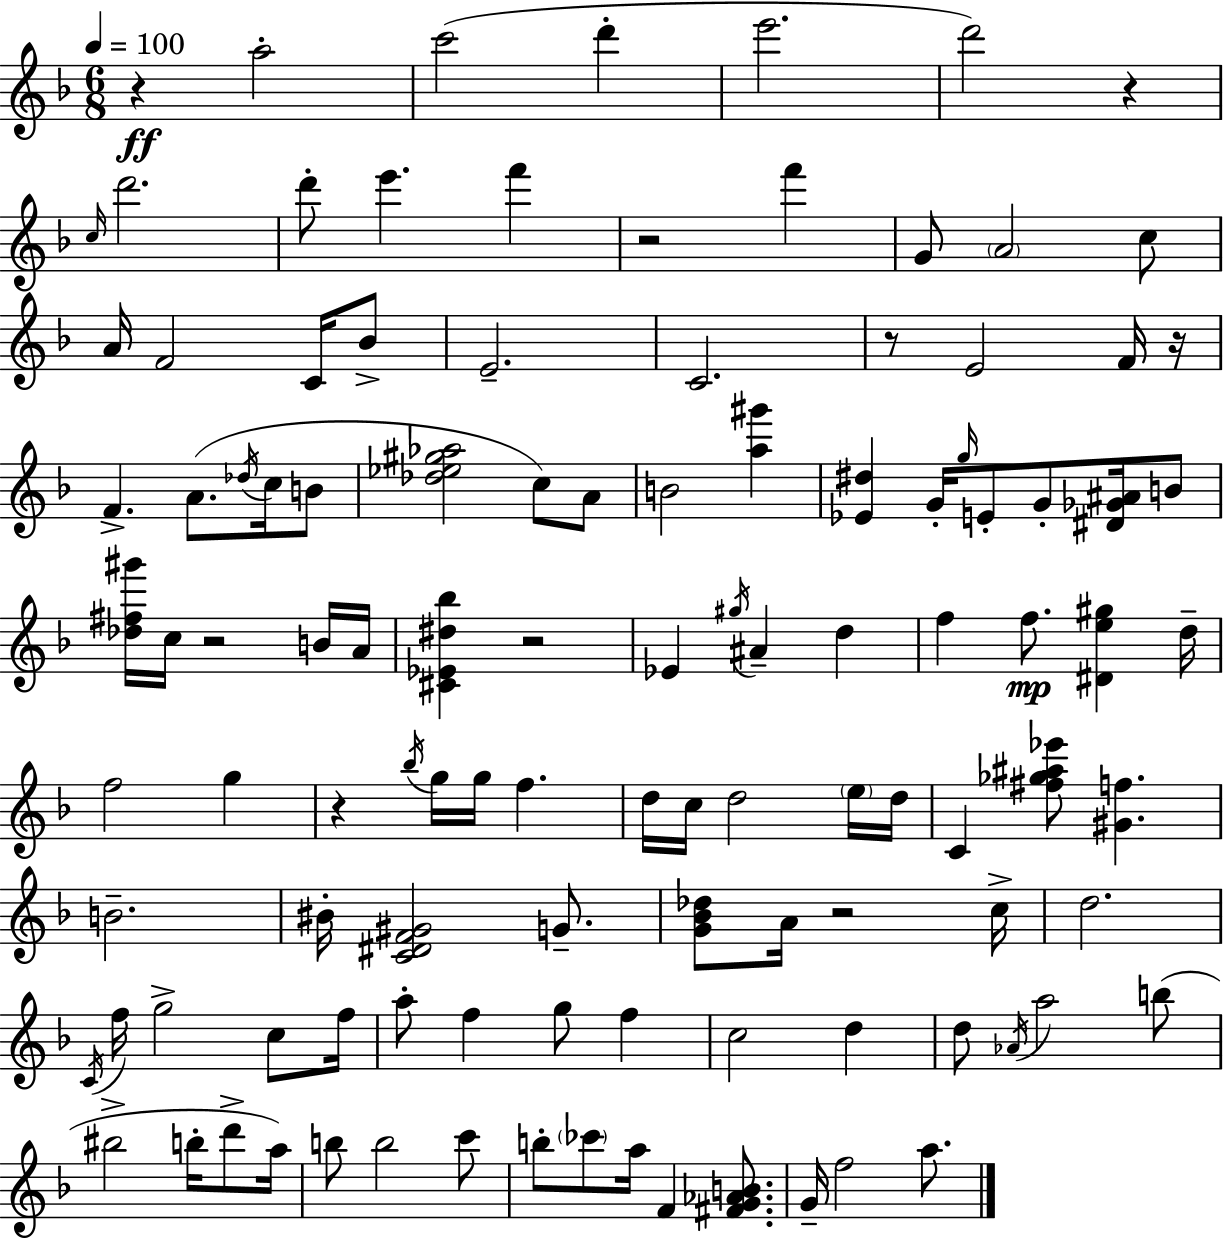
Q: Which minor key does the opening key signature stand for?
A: D minor